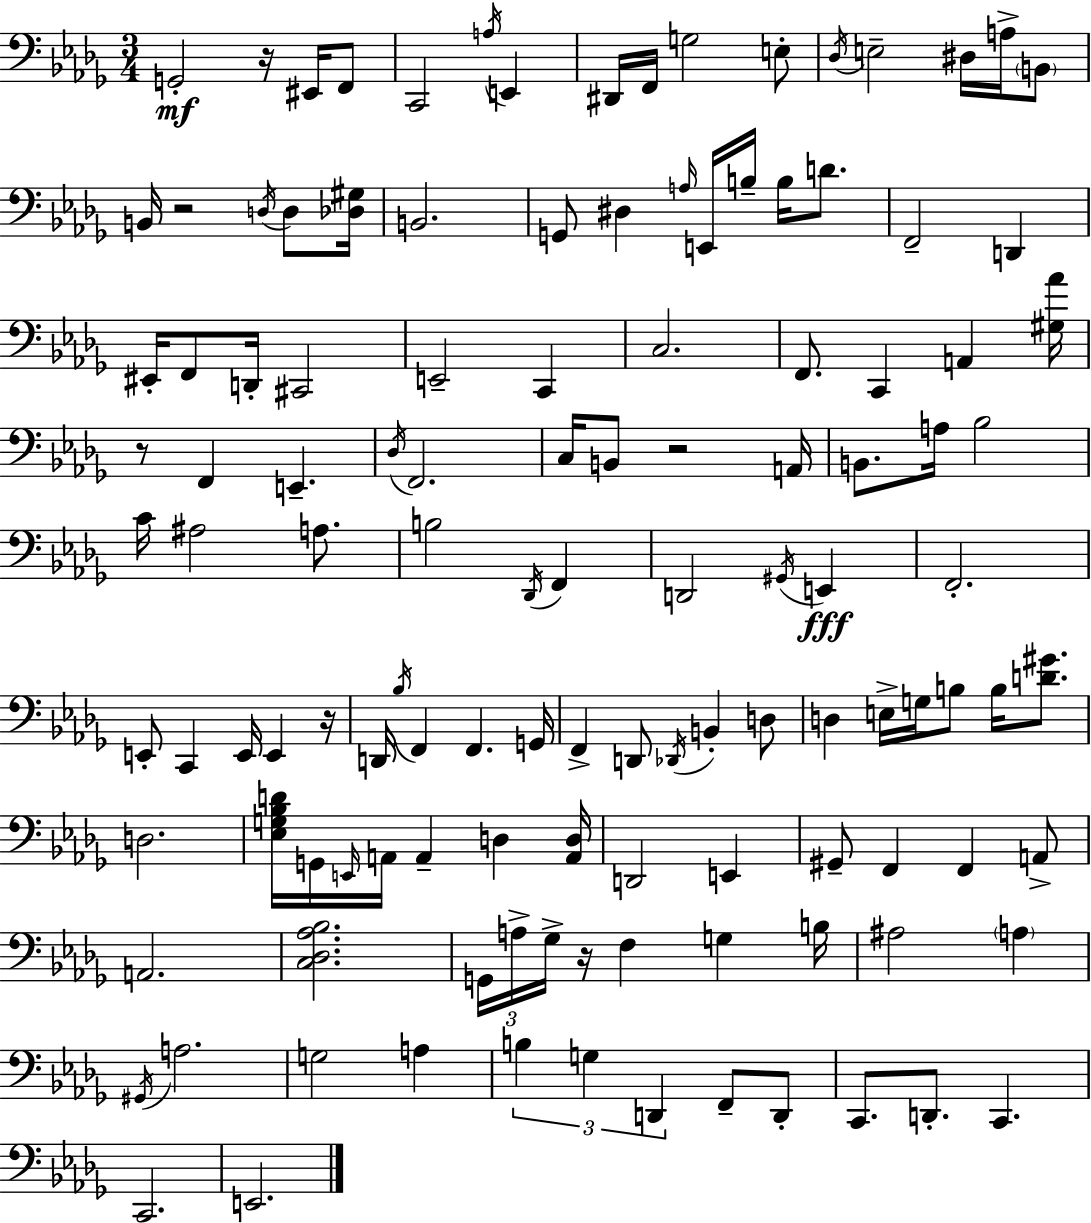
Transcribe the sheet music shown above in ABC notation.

X:1
T:
M:3/4
L:1/8
K:Bbm clef=bass
!mf!.=G,,4 z/2 ^E,,/2 F,, | C,,4 {/=A,/2} =E,,2 | ^D,,/2 F,,/2 =G,4 .=E, | {/D,/2} !tenuto!=E,4 ^D,/2 !accent!=A,/2 =B,, |
=B,,/2 z4 {/=D,/2} =D, [_D,^G,]/2 | =B,,6 | =G,, ^D,2 {=A,/2} =E,,/2 !tenuto!=B,/2 =B,/2 =D3/2 | !tenuto!F,,4 =D,,2 |
.^E,,/2 F,, .=D,,/2 ^C,,4 | !tenuto!=E,,4 C,,2 | C,6 | F,,3/2 C,,2 =A,,2 [^G,_A]/2 |
z F,,2 !tenuto!=E,,3 | {/D,/2} F,,6 | C,/2 =B,, z4 =A,,/2 | =B,,3/2 =A,/2 _B,4 |
C/2 ^A,4 =A,3/2 | =B,4 {/D,,/2} F,,2 | =D,,4 {/^G,,/2} !fff!=E,,2 | .F,,6 |
.=E,, C,,2 =E,,/2 =E,,2 z/2 | =D,,/2 {/B,/2} F,,2 F,,3 =G,,/2 | !accent!F,,2 =D,, {/_D,,/2} .=B,,2 =D, | =D,2 !accent!=E,/2 =G,/2 =B, =B,/2 [=D^G]3/2 |
=D,6 | [E,=G,B,=D]/2 =G,,/2 {=E,,/2} =A,,/2 !tenuto!=A,,2 =D,2 [=A,,=D,]/2 | =D,,4 =E,,2 | !tenuto!^G,, F,,2 F,,2 !accent!=A,, |
=A,,6 | [C,D,A,B,]6 | (3=G,,/2 !accent!=A,/2 !accent!_G,/2 z/2 F,2 =G,2 =B,/2 | ^A,4 =A,2 |
{/^G,,/2} =A,6 | =G,4 =A,2 | (3=B,2 =G,2 =D,,2 !tenuto!F,, .=D,, | C,,3/2 .=D,,3/2 C,,3 |
C,,6 | =E,,6 |]